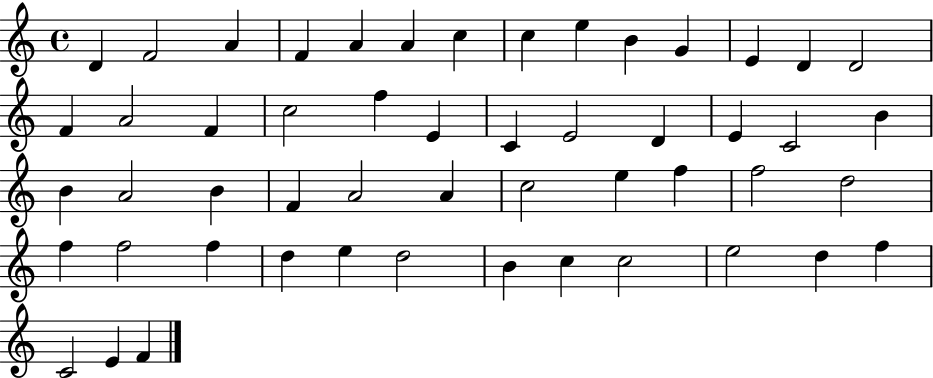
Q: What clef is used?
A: treble